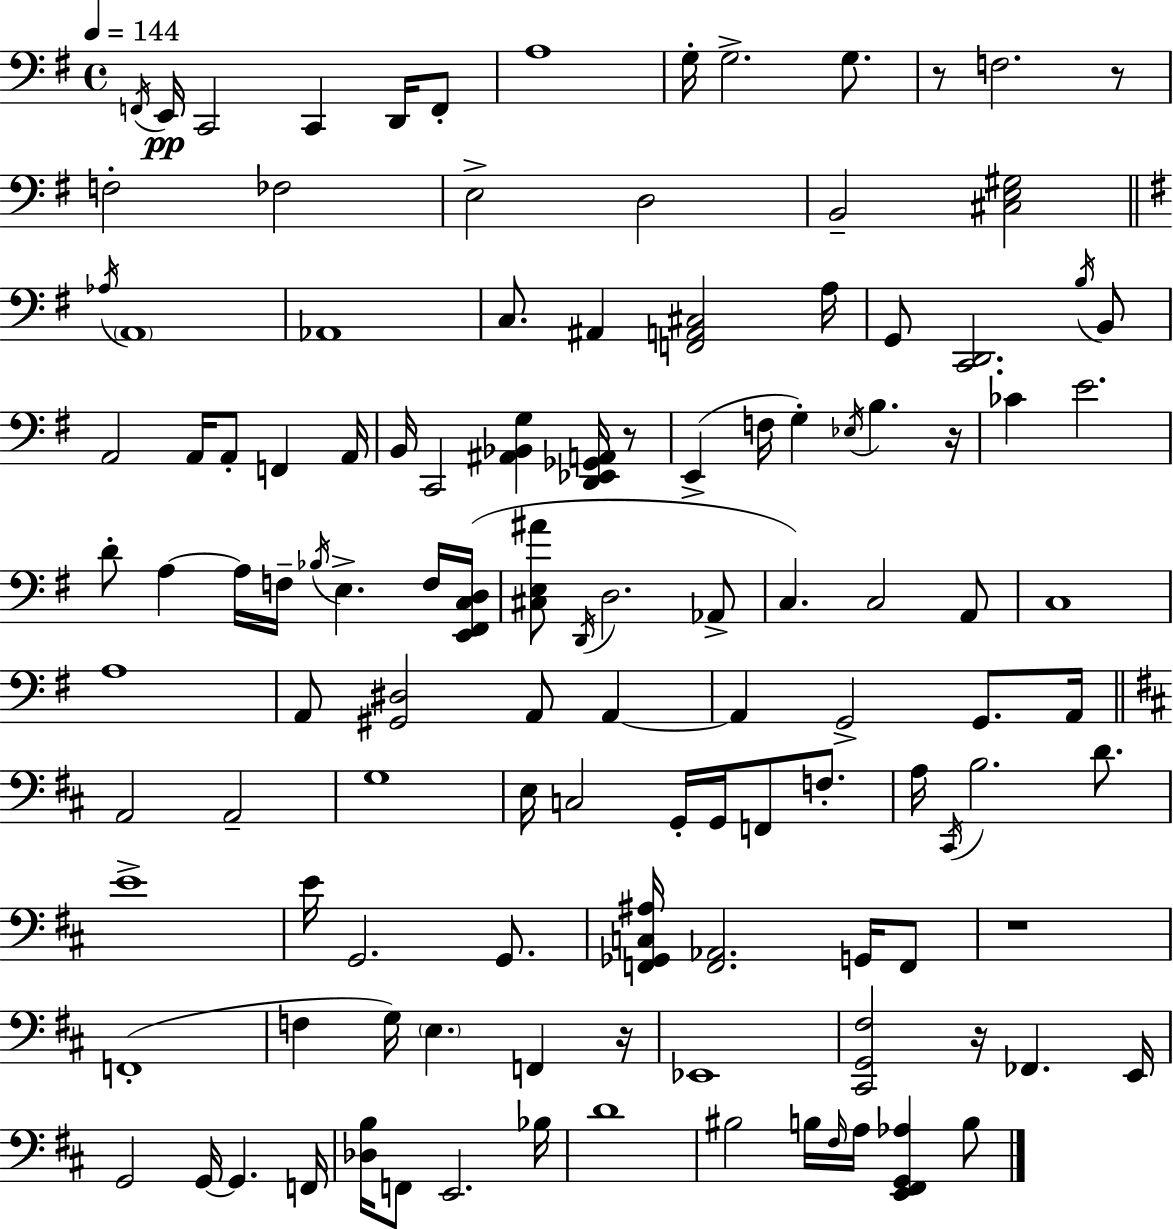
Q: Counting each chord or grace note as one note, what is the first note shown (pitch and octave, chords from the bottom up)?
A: F2